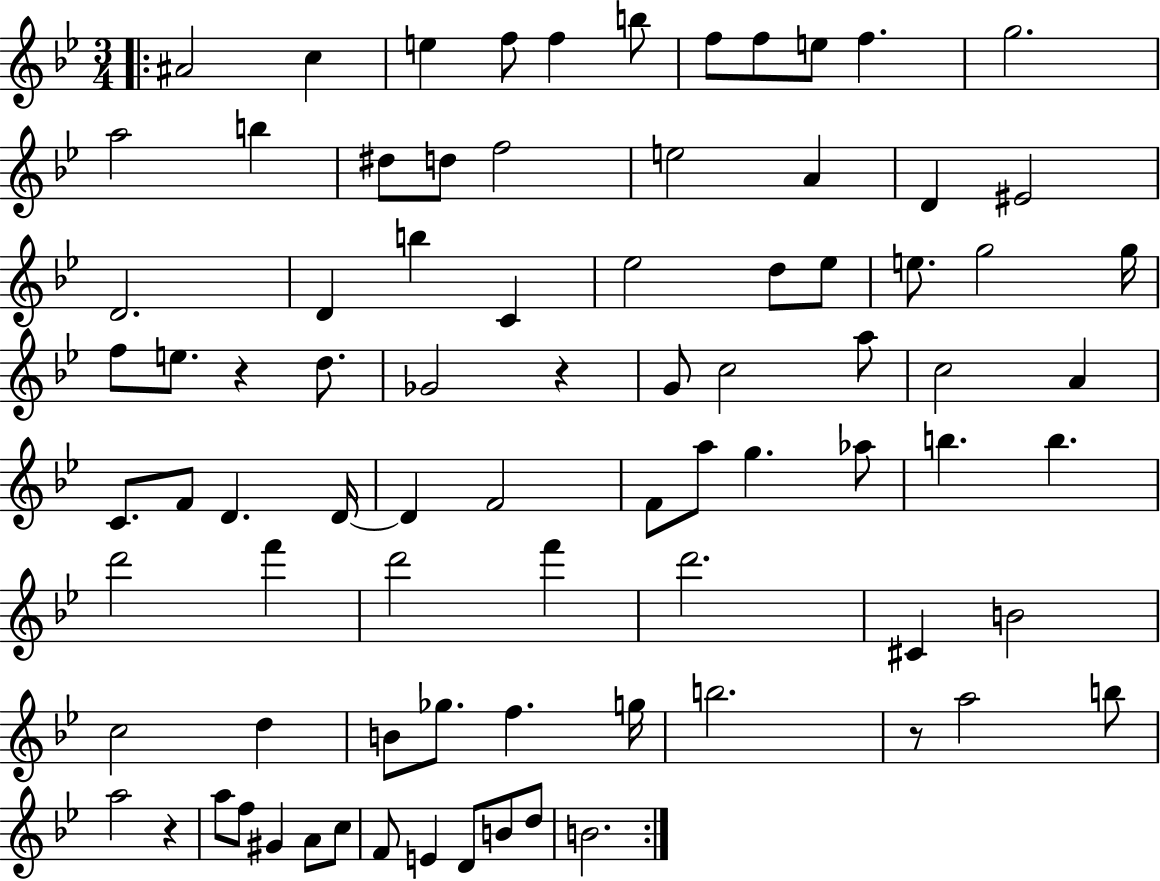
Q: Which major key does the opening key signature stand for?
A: Bb major